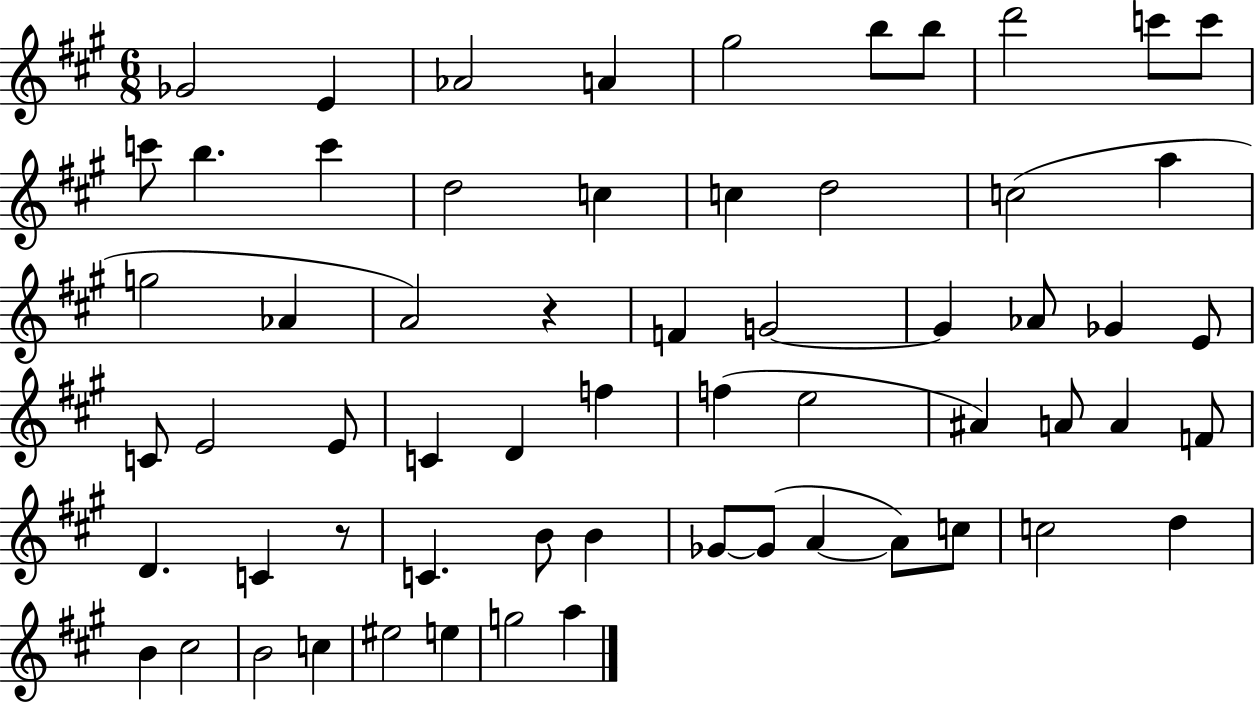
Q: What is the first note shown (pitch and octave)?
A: Gb4